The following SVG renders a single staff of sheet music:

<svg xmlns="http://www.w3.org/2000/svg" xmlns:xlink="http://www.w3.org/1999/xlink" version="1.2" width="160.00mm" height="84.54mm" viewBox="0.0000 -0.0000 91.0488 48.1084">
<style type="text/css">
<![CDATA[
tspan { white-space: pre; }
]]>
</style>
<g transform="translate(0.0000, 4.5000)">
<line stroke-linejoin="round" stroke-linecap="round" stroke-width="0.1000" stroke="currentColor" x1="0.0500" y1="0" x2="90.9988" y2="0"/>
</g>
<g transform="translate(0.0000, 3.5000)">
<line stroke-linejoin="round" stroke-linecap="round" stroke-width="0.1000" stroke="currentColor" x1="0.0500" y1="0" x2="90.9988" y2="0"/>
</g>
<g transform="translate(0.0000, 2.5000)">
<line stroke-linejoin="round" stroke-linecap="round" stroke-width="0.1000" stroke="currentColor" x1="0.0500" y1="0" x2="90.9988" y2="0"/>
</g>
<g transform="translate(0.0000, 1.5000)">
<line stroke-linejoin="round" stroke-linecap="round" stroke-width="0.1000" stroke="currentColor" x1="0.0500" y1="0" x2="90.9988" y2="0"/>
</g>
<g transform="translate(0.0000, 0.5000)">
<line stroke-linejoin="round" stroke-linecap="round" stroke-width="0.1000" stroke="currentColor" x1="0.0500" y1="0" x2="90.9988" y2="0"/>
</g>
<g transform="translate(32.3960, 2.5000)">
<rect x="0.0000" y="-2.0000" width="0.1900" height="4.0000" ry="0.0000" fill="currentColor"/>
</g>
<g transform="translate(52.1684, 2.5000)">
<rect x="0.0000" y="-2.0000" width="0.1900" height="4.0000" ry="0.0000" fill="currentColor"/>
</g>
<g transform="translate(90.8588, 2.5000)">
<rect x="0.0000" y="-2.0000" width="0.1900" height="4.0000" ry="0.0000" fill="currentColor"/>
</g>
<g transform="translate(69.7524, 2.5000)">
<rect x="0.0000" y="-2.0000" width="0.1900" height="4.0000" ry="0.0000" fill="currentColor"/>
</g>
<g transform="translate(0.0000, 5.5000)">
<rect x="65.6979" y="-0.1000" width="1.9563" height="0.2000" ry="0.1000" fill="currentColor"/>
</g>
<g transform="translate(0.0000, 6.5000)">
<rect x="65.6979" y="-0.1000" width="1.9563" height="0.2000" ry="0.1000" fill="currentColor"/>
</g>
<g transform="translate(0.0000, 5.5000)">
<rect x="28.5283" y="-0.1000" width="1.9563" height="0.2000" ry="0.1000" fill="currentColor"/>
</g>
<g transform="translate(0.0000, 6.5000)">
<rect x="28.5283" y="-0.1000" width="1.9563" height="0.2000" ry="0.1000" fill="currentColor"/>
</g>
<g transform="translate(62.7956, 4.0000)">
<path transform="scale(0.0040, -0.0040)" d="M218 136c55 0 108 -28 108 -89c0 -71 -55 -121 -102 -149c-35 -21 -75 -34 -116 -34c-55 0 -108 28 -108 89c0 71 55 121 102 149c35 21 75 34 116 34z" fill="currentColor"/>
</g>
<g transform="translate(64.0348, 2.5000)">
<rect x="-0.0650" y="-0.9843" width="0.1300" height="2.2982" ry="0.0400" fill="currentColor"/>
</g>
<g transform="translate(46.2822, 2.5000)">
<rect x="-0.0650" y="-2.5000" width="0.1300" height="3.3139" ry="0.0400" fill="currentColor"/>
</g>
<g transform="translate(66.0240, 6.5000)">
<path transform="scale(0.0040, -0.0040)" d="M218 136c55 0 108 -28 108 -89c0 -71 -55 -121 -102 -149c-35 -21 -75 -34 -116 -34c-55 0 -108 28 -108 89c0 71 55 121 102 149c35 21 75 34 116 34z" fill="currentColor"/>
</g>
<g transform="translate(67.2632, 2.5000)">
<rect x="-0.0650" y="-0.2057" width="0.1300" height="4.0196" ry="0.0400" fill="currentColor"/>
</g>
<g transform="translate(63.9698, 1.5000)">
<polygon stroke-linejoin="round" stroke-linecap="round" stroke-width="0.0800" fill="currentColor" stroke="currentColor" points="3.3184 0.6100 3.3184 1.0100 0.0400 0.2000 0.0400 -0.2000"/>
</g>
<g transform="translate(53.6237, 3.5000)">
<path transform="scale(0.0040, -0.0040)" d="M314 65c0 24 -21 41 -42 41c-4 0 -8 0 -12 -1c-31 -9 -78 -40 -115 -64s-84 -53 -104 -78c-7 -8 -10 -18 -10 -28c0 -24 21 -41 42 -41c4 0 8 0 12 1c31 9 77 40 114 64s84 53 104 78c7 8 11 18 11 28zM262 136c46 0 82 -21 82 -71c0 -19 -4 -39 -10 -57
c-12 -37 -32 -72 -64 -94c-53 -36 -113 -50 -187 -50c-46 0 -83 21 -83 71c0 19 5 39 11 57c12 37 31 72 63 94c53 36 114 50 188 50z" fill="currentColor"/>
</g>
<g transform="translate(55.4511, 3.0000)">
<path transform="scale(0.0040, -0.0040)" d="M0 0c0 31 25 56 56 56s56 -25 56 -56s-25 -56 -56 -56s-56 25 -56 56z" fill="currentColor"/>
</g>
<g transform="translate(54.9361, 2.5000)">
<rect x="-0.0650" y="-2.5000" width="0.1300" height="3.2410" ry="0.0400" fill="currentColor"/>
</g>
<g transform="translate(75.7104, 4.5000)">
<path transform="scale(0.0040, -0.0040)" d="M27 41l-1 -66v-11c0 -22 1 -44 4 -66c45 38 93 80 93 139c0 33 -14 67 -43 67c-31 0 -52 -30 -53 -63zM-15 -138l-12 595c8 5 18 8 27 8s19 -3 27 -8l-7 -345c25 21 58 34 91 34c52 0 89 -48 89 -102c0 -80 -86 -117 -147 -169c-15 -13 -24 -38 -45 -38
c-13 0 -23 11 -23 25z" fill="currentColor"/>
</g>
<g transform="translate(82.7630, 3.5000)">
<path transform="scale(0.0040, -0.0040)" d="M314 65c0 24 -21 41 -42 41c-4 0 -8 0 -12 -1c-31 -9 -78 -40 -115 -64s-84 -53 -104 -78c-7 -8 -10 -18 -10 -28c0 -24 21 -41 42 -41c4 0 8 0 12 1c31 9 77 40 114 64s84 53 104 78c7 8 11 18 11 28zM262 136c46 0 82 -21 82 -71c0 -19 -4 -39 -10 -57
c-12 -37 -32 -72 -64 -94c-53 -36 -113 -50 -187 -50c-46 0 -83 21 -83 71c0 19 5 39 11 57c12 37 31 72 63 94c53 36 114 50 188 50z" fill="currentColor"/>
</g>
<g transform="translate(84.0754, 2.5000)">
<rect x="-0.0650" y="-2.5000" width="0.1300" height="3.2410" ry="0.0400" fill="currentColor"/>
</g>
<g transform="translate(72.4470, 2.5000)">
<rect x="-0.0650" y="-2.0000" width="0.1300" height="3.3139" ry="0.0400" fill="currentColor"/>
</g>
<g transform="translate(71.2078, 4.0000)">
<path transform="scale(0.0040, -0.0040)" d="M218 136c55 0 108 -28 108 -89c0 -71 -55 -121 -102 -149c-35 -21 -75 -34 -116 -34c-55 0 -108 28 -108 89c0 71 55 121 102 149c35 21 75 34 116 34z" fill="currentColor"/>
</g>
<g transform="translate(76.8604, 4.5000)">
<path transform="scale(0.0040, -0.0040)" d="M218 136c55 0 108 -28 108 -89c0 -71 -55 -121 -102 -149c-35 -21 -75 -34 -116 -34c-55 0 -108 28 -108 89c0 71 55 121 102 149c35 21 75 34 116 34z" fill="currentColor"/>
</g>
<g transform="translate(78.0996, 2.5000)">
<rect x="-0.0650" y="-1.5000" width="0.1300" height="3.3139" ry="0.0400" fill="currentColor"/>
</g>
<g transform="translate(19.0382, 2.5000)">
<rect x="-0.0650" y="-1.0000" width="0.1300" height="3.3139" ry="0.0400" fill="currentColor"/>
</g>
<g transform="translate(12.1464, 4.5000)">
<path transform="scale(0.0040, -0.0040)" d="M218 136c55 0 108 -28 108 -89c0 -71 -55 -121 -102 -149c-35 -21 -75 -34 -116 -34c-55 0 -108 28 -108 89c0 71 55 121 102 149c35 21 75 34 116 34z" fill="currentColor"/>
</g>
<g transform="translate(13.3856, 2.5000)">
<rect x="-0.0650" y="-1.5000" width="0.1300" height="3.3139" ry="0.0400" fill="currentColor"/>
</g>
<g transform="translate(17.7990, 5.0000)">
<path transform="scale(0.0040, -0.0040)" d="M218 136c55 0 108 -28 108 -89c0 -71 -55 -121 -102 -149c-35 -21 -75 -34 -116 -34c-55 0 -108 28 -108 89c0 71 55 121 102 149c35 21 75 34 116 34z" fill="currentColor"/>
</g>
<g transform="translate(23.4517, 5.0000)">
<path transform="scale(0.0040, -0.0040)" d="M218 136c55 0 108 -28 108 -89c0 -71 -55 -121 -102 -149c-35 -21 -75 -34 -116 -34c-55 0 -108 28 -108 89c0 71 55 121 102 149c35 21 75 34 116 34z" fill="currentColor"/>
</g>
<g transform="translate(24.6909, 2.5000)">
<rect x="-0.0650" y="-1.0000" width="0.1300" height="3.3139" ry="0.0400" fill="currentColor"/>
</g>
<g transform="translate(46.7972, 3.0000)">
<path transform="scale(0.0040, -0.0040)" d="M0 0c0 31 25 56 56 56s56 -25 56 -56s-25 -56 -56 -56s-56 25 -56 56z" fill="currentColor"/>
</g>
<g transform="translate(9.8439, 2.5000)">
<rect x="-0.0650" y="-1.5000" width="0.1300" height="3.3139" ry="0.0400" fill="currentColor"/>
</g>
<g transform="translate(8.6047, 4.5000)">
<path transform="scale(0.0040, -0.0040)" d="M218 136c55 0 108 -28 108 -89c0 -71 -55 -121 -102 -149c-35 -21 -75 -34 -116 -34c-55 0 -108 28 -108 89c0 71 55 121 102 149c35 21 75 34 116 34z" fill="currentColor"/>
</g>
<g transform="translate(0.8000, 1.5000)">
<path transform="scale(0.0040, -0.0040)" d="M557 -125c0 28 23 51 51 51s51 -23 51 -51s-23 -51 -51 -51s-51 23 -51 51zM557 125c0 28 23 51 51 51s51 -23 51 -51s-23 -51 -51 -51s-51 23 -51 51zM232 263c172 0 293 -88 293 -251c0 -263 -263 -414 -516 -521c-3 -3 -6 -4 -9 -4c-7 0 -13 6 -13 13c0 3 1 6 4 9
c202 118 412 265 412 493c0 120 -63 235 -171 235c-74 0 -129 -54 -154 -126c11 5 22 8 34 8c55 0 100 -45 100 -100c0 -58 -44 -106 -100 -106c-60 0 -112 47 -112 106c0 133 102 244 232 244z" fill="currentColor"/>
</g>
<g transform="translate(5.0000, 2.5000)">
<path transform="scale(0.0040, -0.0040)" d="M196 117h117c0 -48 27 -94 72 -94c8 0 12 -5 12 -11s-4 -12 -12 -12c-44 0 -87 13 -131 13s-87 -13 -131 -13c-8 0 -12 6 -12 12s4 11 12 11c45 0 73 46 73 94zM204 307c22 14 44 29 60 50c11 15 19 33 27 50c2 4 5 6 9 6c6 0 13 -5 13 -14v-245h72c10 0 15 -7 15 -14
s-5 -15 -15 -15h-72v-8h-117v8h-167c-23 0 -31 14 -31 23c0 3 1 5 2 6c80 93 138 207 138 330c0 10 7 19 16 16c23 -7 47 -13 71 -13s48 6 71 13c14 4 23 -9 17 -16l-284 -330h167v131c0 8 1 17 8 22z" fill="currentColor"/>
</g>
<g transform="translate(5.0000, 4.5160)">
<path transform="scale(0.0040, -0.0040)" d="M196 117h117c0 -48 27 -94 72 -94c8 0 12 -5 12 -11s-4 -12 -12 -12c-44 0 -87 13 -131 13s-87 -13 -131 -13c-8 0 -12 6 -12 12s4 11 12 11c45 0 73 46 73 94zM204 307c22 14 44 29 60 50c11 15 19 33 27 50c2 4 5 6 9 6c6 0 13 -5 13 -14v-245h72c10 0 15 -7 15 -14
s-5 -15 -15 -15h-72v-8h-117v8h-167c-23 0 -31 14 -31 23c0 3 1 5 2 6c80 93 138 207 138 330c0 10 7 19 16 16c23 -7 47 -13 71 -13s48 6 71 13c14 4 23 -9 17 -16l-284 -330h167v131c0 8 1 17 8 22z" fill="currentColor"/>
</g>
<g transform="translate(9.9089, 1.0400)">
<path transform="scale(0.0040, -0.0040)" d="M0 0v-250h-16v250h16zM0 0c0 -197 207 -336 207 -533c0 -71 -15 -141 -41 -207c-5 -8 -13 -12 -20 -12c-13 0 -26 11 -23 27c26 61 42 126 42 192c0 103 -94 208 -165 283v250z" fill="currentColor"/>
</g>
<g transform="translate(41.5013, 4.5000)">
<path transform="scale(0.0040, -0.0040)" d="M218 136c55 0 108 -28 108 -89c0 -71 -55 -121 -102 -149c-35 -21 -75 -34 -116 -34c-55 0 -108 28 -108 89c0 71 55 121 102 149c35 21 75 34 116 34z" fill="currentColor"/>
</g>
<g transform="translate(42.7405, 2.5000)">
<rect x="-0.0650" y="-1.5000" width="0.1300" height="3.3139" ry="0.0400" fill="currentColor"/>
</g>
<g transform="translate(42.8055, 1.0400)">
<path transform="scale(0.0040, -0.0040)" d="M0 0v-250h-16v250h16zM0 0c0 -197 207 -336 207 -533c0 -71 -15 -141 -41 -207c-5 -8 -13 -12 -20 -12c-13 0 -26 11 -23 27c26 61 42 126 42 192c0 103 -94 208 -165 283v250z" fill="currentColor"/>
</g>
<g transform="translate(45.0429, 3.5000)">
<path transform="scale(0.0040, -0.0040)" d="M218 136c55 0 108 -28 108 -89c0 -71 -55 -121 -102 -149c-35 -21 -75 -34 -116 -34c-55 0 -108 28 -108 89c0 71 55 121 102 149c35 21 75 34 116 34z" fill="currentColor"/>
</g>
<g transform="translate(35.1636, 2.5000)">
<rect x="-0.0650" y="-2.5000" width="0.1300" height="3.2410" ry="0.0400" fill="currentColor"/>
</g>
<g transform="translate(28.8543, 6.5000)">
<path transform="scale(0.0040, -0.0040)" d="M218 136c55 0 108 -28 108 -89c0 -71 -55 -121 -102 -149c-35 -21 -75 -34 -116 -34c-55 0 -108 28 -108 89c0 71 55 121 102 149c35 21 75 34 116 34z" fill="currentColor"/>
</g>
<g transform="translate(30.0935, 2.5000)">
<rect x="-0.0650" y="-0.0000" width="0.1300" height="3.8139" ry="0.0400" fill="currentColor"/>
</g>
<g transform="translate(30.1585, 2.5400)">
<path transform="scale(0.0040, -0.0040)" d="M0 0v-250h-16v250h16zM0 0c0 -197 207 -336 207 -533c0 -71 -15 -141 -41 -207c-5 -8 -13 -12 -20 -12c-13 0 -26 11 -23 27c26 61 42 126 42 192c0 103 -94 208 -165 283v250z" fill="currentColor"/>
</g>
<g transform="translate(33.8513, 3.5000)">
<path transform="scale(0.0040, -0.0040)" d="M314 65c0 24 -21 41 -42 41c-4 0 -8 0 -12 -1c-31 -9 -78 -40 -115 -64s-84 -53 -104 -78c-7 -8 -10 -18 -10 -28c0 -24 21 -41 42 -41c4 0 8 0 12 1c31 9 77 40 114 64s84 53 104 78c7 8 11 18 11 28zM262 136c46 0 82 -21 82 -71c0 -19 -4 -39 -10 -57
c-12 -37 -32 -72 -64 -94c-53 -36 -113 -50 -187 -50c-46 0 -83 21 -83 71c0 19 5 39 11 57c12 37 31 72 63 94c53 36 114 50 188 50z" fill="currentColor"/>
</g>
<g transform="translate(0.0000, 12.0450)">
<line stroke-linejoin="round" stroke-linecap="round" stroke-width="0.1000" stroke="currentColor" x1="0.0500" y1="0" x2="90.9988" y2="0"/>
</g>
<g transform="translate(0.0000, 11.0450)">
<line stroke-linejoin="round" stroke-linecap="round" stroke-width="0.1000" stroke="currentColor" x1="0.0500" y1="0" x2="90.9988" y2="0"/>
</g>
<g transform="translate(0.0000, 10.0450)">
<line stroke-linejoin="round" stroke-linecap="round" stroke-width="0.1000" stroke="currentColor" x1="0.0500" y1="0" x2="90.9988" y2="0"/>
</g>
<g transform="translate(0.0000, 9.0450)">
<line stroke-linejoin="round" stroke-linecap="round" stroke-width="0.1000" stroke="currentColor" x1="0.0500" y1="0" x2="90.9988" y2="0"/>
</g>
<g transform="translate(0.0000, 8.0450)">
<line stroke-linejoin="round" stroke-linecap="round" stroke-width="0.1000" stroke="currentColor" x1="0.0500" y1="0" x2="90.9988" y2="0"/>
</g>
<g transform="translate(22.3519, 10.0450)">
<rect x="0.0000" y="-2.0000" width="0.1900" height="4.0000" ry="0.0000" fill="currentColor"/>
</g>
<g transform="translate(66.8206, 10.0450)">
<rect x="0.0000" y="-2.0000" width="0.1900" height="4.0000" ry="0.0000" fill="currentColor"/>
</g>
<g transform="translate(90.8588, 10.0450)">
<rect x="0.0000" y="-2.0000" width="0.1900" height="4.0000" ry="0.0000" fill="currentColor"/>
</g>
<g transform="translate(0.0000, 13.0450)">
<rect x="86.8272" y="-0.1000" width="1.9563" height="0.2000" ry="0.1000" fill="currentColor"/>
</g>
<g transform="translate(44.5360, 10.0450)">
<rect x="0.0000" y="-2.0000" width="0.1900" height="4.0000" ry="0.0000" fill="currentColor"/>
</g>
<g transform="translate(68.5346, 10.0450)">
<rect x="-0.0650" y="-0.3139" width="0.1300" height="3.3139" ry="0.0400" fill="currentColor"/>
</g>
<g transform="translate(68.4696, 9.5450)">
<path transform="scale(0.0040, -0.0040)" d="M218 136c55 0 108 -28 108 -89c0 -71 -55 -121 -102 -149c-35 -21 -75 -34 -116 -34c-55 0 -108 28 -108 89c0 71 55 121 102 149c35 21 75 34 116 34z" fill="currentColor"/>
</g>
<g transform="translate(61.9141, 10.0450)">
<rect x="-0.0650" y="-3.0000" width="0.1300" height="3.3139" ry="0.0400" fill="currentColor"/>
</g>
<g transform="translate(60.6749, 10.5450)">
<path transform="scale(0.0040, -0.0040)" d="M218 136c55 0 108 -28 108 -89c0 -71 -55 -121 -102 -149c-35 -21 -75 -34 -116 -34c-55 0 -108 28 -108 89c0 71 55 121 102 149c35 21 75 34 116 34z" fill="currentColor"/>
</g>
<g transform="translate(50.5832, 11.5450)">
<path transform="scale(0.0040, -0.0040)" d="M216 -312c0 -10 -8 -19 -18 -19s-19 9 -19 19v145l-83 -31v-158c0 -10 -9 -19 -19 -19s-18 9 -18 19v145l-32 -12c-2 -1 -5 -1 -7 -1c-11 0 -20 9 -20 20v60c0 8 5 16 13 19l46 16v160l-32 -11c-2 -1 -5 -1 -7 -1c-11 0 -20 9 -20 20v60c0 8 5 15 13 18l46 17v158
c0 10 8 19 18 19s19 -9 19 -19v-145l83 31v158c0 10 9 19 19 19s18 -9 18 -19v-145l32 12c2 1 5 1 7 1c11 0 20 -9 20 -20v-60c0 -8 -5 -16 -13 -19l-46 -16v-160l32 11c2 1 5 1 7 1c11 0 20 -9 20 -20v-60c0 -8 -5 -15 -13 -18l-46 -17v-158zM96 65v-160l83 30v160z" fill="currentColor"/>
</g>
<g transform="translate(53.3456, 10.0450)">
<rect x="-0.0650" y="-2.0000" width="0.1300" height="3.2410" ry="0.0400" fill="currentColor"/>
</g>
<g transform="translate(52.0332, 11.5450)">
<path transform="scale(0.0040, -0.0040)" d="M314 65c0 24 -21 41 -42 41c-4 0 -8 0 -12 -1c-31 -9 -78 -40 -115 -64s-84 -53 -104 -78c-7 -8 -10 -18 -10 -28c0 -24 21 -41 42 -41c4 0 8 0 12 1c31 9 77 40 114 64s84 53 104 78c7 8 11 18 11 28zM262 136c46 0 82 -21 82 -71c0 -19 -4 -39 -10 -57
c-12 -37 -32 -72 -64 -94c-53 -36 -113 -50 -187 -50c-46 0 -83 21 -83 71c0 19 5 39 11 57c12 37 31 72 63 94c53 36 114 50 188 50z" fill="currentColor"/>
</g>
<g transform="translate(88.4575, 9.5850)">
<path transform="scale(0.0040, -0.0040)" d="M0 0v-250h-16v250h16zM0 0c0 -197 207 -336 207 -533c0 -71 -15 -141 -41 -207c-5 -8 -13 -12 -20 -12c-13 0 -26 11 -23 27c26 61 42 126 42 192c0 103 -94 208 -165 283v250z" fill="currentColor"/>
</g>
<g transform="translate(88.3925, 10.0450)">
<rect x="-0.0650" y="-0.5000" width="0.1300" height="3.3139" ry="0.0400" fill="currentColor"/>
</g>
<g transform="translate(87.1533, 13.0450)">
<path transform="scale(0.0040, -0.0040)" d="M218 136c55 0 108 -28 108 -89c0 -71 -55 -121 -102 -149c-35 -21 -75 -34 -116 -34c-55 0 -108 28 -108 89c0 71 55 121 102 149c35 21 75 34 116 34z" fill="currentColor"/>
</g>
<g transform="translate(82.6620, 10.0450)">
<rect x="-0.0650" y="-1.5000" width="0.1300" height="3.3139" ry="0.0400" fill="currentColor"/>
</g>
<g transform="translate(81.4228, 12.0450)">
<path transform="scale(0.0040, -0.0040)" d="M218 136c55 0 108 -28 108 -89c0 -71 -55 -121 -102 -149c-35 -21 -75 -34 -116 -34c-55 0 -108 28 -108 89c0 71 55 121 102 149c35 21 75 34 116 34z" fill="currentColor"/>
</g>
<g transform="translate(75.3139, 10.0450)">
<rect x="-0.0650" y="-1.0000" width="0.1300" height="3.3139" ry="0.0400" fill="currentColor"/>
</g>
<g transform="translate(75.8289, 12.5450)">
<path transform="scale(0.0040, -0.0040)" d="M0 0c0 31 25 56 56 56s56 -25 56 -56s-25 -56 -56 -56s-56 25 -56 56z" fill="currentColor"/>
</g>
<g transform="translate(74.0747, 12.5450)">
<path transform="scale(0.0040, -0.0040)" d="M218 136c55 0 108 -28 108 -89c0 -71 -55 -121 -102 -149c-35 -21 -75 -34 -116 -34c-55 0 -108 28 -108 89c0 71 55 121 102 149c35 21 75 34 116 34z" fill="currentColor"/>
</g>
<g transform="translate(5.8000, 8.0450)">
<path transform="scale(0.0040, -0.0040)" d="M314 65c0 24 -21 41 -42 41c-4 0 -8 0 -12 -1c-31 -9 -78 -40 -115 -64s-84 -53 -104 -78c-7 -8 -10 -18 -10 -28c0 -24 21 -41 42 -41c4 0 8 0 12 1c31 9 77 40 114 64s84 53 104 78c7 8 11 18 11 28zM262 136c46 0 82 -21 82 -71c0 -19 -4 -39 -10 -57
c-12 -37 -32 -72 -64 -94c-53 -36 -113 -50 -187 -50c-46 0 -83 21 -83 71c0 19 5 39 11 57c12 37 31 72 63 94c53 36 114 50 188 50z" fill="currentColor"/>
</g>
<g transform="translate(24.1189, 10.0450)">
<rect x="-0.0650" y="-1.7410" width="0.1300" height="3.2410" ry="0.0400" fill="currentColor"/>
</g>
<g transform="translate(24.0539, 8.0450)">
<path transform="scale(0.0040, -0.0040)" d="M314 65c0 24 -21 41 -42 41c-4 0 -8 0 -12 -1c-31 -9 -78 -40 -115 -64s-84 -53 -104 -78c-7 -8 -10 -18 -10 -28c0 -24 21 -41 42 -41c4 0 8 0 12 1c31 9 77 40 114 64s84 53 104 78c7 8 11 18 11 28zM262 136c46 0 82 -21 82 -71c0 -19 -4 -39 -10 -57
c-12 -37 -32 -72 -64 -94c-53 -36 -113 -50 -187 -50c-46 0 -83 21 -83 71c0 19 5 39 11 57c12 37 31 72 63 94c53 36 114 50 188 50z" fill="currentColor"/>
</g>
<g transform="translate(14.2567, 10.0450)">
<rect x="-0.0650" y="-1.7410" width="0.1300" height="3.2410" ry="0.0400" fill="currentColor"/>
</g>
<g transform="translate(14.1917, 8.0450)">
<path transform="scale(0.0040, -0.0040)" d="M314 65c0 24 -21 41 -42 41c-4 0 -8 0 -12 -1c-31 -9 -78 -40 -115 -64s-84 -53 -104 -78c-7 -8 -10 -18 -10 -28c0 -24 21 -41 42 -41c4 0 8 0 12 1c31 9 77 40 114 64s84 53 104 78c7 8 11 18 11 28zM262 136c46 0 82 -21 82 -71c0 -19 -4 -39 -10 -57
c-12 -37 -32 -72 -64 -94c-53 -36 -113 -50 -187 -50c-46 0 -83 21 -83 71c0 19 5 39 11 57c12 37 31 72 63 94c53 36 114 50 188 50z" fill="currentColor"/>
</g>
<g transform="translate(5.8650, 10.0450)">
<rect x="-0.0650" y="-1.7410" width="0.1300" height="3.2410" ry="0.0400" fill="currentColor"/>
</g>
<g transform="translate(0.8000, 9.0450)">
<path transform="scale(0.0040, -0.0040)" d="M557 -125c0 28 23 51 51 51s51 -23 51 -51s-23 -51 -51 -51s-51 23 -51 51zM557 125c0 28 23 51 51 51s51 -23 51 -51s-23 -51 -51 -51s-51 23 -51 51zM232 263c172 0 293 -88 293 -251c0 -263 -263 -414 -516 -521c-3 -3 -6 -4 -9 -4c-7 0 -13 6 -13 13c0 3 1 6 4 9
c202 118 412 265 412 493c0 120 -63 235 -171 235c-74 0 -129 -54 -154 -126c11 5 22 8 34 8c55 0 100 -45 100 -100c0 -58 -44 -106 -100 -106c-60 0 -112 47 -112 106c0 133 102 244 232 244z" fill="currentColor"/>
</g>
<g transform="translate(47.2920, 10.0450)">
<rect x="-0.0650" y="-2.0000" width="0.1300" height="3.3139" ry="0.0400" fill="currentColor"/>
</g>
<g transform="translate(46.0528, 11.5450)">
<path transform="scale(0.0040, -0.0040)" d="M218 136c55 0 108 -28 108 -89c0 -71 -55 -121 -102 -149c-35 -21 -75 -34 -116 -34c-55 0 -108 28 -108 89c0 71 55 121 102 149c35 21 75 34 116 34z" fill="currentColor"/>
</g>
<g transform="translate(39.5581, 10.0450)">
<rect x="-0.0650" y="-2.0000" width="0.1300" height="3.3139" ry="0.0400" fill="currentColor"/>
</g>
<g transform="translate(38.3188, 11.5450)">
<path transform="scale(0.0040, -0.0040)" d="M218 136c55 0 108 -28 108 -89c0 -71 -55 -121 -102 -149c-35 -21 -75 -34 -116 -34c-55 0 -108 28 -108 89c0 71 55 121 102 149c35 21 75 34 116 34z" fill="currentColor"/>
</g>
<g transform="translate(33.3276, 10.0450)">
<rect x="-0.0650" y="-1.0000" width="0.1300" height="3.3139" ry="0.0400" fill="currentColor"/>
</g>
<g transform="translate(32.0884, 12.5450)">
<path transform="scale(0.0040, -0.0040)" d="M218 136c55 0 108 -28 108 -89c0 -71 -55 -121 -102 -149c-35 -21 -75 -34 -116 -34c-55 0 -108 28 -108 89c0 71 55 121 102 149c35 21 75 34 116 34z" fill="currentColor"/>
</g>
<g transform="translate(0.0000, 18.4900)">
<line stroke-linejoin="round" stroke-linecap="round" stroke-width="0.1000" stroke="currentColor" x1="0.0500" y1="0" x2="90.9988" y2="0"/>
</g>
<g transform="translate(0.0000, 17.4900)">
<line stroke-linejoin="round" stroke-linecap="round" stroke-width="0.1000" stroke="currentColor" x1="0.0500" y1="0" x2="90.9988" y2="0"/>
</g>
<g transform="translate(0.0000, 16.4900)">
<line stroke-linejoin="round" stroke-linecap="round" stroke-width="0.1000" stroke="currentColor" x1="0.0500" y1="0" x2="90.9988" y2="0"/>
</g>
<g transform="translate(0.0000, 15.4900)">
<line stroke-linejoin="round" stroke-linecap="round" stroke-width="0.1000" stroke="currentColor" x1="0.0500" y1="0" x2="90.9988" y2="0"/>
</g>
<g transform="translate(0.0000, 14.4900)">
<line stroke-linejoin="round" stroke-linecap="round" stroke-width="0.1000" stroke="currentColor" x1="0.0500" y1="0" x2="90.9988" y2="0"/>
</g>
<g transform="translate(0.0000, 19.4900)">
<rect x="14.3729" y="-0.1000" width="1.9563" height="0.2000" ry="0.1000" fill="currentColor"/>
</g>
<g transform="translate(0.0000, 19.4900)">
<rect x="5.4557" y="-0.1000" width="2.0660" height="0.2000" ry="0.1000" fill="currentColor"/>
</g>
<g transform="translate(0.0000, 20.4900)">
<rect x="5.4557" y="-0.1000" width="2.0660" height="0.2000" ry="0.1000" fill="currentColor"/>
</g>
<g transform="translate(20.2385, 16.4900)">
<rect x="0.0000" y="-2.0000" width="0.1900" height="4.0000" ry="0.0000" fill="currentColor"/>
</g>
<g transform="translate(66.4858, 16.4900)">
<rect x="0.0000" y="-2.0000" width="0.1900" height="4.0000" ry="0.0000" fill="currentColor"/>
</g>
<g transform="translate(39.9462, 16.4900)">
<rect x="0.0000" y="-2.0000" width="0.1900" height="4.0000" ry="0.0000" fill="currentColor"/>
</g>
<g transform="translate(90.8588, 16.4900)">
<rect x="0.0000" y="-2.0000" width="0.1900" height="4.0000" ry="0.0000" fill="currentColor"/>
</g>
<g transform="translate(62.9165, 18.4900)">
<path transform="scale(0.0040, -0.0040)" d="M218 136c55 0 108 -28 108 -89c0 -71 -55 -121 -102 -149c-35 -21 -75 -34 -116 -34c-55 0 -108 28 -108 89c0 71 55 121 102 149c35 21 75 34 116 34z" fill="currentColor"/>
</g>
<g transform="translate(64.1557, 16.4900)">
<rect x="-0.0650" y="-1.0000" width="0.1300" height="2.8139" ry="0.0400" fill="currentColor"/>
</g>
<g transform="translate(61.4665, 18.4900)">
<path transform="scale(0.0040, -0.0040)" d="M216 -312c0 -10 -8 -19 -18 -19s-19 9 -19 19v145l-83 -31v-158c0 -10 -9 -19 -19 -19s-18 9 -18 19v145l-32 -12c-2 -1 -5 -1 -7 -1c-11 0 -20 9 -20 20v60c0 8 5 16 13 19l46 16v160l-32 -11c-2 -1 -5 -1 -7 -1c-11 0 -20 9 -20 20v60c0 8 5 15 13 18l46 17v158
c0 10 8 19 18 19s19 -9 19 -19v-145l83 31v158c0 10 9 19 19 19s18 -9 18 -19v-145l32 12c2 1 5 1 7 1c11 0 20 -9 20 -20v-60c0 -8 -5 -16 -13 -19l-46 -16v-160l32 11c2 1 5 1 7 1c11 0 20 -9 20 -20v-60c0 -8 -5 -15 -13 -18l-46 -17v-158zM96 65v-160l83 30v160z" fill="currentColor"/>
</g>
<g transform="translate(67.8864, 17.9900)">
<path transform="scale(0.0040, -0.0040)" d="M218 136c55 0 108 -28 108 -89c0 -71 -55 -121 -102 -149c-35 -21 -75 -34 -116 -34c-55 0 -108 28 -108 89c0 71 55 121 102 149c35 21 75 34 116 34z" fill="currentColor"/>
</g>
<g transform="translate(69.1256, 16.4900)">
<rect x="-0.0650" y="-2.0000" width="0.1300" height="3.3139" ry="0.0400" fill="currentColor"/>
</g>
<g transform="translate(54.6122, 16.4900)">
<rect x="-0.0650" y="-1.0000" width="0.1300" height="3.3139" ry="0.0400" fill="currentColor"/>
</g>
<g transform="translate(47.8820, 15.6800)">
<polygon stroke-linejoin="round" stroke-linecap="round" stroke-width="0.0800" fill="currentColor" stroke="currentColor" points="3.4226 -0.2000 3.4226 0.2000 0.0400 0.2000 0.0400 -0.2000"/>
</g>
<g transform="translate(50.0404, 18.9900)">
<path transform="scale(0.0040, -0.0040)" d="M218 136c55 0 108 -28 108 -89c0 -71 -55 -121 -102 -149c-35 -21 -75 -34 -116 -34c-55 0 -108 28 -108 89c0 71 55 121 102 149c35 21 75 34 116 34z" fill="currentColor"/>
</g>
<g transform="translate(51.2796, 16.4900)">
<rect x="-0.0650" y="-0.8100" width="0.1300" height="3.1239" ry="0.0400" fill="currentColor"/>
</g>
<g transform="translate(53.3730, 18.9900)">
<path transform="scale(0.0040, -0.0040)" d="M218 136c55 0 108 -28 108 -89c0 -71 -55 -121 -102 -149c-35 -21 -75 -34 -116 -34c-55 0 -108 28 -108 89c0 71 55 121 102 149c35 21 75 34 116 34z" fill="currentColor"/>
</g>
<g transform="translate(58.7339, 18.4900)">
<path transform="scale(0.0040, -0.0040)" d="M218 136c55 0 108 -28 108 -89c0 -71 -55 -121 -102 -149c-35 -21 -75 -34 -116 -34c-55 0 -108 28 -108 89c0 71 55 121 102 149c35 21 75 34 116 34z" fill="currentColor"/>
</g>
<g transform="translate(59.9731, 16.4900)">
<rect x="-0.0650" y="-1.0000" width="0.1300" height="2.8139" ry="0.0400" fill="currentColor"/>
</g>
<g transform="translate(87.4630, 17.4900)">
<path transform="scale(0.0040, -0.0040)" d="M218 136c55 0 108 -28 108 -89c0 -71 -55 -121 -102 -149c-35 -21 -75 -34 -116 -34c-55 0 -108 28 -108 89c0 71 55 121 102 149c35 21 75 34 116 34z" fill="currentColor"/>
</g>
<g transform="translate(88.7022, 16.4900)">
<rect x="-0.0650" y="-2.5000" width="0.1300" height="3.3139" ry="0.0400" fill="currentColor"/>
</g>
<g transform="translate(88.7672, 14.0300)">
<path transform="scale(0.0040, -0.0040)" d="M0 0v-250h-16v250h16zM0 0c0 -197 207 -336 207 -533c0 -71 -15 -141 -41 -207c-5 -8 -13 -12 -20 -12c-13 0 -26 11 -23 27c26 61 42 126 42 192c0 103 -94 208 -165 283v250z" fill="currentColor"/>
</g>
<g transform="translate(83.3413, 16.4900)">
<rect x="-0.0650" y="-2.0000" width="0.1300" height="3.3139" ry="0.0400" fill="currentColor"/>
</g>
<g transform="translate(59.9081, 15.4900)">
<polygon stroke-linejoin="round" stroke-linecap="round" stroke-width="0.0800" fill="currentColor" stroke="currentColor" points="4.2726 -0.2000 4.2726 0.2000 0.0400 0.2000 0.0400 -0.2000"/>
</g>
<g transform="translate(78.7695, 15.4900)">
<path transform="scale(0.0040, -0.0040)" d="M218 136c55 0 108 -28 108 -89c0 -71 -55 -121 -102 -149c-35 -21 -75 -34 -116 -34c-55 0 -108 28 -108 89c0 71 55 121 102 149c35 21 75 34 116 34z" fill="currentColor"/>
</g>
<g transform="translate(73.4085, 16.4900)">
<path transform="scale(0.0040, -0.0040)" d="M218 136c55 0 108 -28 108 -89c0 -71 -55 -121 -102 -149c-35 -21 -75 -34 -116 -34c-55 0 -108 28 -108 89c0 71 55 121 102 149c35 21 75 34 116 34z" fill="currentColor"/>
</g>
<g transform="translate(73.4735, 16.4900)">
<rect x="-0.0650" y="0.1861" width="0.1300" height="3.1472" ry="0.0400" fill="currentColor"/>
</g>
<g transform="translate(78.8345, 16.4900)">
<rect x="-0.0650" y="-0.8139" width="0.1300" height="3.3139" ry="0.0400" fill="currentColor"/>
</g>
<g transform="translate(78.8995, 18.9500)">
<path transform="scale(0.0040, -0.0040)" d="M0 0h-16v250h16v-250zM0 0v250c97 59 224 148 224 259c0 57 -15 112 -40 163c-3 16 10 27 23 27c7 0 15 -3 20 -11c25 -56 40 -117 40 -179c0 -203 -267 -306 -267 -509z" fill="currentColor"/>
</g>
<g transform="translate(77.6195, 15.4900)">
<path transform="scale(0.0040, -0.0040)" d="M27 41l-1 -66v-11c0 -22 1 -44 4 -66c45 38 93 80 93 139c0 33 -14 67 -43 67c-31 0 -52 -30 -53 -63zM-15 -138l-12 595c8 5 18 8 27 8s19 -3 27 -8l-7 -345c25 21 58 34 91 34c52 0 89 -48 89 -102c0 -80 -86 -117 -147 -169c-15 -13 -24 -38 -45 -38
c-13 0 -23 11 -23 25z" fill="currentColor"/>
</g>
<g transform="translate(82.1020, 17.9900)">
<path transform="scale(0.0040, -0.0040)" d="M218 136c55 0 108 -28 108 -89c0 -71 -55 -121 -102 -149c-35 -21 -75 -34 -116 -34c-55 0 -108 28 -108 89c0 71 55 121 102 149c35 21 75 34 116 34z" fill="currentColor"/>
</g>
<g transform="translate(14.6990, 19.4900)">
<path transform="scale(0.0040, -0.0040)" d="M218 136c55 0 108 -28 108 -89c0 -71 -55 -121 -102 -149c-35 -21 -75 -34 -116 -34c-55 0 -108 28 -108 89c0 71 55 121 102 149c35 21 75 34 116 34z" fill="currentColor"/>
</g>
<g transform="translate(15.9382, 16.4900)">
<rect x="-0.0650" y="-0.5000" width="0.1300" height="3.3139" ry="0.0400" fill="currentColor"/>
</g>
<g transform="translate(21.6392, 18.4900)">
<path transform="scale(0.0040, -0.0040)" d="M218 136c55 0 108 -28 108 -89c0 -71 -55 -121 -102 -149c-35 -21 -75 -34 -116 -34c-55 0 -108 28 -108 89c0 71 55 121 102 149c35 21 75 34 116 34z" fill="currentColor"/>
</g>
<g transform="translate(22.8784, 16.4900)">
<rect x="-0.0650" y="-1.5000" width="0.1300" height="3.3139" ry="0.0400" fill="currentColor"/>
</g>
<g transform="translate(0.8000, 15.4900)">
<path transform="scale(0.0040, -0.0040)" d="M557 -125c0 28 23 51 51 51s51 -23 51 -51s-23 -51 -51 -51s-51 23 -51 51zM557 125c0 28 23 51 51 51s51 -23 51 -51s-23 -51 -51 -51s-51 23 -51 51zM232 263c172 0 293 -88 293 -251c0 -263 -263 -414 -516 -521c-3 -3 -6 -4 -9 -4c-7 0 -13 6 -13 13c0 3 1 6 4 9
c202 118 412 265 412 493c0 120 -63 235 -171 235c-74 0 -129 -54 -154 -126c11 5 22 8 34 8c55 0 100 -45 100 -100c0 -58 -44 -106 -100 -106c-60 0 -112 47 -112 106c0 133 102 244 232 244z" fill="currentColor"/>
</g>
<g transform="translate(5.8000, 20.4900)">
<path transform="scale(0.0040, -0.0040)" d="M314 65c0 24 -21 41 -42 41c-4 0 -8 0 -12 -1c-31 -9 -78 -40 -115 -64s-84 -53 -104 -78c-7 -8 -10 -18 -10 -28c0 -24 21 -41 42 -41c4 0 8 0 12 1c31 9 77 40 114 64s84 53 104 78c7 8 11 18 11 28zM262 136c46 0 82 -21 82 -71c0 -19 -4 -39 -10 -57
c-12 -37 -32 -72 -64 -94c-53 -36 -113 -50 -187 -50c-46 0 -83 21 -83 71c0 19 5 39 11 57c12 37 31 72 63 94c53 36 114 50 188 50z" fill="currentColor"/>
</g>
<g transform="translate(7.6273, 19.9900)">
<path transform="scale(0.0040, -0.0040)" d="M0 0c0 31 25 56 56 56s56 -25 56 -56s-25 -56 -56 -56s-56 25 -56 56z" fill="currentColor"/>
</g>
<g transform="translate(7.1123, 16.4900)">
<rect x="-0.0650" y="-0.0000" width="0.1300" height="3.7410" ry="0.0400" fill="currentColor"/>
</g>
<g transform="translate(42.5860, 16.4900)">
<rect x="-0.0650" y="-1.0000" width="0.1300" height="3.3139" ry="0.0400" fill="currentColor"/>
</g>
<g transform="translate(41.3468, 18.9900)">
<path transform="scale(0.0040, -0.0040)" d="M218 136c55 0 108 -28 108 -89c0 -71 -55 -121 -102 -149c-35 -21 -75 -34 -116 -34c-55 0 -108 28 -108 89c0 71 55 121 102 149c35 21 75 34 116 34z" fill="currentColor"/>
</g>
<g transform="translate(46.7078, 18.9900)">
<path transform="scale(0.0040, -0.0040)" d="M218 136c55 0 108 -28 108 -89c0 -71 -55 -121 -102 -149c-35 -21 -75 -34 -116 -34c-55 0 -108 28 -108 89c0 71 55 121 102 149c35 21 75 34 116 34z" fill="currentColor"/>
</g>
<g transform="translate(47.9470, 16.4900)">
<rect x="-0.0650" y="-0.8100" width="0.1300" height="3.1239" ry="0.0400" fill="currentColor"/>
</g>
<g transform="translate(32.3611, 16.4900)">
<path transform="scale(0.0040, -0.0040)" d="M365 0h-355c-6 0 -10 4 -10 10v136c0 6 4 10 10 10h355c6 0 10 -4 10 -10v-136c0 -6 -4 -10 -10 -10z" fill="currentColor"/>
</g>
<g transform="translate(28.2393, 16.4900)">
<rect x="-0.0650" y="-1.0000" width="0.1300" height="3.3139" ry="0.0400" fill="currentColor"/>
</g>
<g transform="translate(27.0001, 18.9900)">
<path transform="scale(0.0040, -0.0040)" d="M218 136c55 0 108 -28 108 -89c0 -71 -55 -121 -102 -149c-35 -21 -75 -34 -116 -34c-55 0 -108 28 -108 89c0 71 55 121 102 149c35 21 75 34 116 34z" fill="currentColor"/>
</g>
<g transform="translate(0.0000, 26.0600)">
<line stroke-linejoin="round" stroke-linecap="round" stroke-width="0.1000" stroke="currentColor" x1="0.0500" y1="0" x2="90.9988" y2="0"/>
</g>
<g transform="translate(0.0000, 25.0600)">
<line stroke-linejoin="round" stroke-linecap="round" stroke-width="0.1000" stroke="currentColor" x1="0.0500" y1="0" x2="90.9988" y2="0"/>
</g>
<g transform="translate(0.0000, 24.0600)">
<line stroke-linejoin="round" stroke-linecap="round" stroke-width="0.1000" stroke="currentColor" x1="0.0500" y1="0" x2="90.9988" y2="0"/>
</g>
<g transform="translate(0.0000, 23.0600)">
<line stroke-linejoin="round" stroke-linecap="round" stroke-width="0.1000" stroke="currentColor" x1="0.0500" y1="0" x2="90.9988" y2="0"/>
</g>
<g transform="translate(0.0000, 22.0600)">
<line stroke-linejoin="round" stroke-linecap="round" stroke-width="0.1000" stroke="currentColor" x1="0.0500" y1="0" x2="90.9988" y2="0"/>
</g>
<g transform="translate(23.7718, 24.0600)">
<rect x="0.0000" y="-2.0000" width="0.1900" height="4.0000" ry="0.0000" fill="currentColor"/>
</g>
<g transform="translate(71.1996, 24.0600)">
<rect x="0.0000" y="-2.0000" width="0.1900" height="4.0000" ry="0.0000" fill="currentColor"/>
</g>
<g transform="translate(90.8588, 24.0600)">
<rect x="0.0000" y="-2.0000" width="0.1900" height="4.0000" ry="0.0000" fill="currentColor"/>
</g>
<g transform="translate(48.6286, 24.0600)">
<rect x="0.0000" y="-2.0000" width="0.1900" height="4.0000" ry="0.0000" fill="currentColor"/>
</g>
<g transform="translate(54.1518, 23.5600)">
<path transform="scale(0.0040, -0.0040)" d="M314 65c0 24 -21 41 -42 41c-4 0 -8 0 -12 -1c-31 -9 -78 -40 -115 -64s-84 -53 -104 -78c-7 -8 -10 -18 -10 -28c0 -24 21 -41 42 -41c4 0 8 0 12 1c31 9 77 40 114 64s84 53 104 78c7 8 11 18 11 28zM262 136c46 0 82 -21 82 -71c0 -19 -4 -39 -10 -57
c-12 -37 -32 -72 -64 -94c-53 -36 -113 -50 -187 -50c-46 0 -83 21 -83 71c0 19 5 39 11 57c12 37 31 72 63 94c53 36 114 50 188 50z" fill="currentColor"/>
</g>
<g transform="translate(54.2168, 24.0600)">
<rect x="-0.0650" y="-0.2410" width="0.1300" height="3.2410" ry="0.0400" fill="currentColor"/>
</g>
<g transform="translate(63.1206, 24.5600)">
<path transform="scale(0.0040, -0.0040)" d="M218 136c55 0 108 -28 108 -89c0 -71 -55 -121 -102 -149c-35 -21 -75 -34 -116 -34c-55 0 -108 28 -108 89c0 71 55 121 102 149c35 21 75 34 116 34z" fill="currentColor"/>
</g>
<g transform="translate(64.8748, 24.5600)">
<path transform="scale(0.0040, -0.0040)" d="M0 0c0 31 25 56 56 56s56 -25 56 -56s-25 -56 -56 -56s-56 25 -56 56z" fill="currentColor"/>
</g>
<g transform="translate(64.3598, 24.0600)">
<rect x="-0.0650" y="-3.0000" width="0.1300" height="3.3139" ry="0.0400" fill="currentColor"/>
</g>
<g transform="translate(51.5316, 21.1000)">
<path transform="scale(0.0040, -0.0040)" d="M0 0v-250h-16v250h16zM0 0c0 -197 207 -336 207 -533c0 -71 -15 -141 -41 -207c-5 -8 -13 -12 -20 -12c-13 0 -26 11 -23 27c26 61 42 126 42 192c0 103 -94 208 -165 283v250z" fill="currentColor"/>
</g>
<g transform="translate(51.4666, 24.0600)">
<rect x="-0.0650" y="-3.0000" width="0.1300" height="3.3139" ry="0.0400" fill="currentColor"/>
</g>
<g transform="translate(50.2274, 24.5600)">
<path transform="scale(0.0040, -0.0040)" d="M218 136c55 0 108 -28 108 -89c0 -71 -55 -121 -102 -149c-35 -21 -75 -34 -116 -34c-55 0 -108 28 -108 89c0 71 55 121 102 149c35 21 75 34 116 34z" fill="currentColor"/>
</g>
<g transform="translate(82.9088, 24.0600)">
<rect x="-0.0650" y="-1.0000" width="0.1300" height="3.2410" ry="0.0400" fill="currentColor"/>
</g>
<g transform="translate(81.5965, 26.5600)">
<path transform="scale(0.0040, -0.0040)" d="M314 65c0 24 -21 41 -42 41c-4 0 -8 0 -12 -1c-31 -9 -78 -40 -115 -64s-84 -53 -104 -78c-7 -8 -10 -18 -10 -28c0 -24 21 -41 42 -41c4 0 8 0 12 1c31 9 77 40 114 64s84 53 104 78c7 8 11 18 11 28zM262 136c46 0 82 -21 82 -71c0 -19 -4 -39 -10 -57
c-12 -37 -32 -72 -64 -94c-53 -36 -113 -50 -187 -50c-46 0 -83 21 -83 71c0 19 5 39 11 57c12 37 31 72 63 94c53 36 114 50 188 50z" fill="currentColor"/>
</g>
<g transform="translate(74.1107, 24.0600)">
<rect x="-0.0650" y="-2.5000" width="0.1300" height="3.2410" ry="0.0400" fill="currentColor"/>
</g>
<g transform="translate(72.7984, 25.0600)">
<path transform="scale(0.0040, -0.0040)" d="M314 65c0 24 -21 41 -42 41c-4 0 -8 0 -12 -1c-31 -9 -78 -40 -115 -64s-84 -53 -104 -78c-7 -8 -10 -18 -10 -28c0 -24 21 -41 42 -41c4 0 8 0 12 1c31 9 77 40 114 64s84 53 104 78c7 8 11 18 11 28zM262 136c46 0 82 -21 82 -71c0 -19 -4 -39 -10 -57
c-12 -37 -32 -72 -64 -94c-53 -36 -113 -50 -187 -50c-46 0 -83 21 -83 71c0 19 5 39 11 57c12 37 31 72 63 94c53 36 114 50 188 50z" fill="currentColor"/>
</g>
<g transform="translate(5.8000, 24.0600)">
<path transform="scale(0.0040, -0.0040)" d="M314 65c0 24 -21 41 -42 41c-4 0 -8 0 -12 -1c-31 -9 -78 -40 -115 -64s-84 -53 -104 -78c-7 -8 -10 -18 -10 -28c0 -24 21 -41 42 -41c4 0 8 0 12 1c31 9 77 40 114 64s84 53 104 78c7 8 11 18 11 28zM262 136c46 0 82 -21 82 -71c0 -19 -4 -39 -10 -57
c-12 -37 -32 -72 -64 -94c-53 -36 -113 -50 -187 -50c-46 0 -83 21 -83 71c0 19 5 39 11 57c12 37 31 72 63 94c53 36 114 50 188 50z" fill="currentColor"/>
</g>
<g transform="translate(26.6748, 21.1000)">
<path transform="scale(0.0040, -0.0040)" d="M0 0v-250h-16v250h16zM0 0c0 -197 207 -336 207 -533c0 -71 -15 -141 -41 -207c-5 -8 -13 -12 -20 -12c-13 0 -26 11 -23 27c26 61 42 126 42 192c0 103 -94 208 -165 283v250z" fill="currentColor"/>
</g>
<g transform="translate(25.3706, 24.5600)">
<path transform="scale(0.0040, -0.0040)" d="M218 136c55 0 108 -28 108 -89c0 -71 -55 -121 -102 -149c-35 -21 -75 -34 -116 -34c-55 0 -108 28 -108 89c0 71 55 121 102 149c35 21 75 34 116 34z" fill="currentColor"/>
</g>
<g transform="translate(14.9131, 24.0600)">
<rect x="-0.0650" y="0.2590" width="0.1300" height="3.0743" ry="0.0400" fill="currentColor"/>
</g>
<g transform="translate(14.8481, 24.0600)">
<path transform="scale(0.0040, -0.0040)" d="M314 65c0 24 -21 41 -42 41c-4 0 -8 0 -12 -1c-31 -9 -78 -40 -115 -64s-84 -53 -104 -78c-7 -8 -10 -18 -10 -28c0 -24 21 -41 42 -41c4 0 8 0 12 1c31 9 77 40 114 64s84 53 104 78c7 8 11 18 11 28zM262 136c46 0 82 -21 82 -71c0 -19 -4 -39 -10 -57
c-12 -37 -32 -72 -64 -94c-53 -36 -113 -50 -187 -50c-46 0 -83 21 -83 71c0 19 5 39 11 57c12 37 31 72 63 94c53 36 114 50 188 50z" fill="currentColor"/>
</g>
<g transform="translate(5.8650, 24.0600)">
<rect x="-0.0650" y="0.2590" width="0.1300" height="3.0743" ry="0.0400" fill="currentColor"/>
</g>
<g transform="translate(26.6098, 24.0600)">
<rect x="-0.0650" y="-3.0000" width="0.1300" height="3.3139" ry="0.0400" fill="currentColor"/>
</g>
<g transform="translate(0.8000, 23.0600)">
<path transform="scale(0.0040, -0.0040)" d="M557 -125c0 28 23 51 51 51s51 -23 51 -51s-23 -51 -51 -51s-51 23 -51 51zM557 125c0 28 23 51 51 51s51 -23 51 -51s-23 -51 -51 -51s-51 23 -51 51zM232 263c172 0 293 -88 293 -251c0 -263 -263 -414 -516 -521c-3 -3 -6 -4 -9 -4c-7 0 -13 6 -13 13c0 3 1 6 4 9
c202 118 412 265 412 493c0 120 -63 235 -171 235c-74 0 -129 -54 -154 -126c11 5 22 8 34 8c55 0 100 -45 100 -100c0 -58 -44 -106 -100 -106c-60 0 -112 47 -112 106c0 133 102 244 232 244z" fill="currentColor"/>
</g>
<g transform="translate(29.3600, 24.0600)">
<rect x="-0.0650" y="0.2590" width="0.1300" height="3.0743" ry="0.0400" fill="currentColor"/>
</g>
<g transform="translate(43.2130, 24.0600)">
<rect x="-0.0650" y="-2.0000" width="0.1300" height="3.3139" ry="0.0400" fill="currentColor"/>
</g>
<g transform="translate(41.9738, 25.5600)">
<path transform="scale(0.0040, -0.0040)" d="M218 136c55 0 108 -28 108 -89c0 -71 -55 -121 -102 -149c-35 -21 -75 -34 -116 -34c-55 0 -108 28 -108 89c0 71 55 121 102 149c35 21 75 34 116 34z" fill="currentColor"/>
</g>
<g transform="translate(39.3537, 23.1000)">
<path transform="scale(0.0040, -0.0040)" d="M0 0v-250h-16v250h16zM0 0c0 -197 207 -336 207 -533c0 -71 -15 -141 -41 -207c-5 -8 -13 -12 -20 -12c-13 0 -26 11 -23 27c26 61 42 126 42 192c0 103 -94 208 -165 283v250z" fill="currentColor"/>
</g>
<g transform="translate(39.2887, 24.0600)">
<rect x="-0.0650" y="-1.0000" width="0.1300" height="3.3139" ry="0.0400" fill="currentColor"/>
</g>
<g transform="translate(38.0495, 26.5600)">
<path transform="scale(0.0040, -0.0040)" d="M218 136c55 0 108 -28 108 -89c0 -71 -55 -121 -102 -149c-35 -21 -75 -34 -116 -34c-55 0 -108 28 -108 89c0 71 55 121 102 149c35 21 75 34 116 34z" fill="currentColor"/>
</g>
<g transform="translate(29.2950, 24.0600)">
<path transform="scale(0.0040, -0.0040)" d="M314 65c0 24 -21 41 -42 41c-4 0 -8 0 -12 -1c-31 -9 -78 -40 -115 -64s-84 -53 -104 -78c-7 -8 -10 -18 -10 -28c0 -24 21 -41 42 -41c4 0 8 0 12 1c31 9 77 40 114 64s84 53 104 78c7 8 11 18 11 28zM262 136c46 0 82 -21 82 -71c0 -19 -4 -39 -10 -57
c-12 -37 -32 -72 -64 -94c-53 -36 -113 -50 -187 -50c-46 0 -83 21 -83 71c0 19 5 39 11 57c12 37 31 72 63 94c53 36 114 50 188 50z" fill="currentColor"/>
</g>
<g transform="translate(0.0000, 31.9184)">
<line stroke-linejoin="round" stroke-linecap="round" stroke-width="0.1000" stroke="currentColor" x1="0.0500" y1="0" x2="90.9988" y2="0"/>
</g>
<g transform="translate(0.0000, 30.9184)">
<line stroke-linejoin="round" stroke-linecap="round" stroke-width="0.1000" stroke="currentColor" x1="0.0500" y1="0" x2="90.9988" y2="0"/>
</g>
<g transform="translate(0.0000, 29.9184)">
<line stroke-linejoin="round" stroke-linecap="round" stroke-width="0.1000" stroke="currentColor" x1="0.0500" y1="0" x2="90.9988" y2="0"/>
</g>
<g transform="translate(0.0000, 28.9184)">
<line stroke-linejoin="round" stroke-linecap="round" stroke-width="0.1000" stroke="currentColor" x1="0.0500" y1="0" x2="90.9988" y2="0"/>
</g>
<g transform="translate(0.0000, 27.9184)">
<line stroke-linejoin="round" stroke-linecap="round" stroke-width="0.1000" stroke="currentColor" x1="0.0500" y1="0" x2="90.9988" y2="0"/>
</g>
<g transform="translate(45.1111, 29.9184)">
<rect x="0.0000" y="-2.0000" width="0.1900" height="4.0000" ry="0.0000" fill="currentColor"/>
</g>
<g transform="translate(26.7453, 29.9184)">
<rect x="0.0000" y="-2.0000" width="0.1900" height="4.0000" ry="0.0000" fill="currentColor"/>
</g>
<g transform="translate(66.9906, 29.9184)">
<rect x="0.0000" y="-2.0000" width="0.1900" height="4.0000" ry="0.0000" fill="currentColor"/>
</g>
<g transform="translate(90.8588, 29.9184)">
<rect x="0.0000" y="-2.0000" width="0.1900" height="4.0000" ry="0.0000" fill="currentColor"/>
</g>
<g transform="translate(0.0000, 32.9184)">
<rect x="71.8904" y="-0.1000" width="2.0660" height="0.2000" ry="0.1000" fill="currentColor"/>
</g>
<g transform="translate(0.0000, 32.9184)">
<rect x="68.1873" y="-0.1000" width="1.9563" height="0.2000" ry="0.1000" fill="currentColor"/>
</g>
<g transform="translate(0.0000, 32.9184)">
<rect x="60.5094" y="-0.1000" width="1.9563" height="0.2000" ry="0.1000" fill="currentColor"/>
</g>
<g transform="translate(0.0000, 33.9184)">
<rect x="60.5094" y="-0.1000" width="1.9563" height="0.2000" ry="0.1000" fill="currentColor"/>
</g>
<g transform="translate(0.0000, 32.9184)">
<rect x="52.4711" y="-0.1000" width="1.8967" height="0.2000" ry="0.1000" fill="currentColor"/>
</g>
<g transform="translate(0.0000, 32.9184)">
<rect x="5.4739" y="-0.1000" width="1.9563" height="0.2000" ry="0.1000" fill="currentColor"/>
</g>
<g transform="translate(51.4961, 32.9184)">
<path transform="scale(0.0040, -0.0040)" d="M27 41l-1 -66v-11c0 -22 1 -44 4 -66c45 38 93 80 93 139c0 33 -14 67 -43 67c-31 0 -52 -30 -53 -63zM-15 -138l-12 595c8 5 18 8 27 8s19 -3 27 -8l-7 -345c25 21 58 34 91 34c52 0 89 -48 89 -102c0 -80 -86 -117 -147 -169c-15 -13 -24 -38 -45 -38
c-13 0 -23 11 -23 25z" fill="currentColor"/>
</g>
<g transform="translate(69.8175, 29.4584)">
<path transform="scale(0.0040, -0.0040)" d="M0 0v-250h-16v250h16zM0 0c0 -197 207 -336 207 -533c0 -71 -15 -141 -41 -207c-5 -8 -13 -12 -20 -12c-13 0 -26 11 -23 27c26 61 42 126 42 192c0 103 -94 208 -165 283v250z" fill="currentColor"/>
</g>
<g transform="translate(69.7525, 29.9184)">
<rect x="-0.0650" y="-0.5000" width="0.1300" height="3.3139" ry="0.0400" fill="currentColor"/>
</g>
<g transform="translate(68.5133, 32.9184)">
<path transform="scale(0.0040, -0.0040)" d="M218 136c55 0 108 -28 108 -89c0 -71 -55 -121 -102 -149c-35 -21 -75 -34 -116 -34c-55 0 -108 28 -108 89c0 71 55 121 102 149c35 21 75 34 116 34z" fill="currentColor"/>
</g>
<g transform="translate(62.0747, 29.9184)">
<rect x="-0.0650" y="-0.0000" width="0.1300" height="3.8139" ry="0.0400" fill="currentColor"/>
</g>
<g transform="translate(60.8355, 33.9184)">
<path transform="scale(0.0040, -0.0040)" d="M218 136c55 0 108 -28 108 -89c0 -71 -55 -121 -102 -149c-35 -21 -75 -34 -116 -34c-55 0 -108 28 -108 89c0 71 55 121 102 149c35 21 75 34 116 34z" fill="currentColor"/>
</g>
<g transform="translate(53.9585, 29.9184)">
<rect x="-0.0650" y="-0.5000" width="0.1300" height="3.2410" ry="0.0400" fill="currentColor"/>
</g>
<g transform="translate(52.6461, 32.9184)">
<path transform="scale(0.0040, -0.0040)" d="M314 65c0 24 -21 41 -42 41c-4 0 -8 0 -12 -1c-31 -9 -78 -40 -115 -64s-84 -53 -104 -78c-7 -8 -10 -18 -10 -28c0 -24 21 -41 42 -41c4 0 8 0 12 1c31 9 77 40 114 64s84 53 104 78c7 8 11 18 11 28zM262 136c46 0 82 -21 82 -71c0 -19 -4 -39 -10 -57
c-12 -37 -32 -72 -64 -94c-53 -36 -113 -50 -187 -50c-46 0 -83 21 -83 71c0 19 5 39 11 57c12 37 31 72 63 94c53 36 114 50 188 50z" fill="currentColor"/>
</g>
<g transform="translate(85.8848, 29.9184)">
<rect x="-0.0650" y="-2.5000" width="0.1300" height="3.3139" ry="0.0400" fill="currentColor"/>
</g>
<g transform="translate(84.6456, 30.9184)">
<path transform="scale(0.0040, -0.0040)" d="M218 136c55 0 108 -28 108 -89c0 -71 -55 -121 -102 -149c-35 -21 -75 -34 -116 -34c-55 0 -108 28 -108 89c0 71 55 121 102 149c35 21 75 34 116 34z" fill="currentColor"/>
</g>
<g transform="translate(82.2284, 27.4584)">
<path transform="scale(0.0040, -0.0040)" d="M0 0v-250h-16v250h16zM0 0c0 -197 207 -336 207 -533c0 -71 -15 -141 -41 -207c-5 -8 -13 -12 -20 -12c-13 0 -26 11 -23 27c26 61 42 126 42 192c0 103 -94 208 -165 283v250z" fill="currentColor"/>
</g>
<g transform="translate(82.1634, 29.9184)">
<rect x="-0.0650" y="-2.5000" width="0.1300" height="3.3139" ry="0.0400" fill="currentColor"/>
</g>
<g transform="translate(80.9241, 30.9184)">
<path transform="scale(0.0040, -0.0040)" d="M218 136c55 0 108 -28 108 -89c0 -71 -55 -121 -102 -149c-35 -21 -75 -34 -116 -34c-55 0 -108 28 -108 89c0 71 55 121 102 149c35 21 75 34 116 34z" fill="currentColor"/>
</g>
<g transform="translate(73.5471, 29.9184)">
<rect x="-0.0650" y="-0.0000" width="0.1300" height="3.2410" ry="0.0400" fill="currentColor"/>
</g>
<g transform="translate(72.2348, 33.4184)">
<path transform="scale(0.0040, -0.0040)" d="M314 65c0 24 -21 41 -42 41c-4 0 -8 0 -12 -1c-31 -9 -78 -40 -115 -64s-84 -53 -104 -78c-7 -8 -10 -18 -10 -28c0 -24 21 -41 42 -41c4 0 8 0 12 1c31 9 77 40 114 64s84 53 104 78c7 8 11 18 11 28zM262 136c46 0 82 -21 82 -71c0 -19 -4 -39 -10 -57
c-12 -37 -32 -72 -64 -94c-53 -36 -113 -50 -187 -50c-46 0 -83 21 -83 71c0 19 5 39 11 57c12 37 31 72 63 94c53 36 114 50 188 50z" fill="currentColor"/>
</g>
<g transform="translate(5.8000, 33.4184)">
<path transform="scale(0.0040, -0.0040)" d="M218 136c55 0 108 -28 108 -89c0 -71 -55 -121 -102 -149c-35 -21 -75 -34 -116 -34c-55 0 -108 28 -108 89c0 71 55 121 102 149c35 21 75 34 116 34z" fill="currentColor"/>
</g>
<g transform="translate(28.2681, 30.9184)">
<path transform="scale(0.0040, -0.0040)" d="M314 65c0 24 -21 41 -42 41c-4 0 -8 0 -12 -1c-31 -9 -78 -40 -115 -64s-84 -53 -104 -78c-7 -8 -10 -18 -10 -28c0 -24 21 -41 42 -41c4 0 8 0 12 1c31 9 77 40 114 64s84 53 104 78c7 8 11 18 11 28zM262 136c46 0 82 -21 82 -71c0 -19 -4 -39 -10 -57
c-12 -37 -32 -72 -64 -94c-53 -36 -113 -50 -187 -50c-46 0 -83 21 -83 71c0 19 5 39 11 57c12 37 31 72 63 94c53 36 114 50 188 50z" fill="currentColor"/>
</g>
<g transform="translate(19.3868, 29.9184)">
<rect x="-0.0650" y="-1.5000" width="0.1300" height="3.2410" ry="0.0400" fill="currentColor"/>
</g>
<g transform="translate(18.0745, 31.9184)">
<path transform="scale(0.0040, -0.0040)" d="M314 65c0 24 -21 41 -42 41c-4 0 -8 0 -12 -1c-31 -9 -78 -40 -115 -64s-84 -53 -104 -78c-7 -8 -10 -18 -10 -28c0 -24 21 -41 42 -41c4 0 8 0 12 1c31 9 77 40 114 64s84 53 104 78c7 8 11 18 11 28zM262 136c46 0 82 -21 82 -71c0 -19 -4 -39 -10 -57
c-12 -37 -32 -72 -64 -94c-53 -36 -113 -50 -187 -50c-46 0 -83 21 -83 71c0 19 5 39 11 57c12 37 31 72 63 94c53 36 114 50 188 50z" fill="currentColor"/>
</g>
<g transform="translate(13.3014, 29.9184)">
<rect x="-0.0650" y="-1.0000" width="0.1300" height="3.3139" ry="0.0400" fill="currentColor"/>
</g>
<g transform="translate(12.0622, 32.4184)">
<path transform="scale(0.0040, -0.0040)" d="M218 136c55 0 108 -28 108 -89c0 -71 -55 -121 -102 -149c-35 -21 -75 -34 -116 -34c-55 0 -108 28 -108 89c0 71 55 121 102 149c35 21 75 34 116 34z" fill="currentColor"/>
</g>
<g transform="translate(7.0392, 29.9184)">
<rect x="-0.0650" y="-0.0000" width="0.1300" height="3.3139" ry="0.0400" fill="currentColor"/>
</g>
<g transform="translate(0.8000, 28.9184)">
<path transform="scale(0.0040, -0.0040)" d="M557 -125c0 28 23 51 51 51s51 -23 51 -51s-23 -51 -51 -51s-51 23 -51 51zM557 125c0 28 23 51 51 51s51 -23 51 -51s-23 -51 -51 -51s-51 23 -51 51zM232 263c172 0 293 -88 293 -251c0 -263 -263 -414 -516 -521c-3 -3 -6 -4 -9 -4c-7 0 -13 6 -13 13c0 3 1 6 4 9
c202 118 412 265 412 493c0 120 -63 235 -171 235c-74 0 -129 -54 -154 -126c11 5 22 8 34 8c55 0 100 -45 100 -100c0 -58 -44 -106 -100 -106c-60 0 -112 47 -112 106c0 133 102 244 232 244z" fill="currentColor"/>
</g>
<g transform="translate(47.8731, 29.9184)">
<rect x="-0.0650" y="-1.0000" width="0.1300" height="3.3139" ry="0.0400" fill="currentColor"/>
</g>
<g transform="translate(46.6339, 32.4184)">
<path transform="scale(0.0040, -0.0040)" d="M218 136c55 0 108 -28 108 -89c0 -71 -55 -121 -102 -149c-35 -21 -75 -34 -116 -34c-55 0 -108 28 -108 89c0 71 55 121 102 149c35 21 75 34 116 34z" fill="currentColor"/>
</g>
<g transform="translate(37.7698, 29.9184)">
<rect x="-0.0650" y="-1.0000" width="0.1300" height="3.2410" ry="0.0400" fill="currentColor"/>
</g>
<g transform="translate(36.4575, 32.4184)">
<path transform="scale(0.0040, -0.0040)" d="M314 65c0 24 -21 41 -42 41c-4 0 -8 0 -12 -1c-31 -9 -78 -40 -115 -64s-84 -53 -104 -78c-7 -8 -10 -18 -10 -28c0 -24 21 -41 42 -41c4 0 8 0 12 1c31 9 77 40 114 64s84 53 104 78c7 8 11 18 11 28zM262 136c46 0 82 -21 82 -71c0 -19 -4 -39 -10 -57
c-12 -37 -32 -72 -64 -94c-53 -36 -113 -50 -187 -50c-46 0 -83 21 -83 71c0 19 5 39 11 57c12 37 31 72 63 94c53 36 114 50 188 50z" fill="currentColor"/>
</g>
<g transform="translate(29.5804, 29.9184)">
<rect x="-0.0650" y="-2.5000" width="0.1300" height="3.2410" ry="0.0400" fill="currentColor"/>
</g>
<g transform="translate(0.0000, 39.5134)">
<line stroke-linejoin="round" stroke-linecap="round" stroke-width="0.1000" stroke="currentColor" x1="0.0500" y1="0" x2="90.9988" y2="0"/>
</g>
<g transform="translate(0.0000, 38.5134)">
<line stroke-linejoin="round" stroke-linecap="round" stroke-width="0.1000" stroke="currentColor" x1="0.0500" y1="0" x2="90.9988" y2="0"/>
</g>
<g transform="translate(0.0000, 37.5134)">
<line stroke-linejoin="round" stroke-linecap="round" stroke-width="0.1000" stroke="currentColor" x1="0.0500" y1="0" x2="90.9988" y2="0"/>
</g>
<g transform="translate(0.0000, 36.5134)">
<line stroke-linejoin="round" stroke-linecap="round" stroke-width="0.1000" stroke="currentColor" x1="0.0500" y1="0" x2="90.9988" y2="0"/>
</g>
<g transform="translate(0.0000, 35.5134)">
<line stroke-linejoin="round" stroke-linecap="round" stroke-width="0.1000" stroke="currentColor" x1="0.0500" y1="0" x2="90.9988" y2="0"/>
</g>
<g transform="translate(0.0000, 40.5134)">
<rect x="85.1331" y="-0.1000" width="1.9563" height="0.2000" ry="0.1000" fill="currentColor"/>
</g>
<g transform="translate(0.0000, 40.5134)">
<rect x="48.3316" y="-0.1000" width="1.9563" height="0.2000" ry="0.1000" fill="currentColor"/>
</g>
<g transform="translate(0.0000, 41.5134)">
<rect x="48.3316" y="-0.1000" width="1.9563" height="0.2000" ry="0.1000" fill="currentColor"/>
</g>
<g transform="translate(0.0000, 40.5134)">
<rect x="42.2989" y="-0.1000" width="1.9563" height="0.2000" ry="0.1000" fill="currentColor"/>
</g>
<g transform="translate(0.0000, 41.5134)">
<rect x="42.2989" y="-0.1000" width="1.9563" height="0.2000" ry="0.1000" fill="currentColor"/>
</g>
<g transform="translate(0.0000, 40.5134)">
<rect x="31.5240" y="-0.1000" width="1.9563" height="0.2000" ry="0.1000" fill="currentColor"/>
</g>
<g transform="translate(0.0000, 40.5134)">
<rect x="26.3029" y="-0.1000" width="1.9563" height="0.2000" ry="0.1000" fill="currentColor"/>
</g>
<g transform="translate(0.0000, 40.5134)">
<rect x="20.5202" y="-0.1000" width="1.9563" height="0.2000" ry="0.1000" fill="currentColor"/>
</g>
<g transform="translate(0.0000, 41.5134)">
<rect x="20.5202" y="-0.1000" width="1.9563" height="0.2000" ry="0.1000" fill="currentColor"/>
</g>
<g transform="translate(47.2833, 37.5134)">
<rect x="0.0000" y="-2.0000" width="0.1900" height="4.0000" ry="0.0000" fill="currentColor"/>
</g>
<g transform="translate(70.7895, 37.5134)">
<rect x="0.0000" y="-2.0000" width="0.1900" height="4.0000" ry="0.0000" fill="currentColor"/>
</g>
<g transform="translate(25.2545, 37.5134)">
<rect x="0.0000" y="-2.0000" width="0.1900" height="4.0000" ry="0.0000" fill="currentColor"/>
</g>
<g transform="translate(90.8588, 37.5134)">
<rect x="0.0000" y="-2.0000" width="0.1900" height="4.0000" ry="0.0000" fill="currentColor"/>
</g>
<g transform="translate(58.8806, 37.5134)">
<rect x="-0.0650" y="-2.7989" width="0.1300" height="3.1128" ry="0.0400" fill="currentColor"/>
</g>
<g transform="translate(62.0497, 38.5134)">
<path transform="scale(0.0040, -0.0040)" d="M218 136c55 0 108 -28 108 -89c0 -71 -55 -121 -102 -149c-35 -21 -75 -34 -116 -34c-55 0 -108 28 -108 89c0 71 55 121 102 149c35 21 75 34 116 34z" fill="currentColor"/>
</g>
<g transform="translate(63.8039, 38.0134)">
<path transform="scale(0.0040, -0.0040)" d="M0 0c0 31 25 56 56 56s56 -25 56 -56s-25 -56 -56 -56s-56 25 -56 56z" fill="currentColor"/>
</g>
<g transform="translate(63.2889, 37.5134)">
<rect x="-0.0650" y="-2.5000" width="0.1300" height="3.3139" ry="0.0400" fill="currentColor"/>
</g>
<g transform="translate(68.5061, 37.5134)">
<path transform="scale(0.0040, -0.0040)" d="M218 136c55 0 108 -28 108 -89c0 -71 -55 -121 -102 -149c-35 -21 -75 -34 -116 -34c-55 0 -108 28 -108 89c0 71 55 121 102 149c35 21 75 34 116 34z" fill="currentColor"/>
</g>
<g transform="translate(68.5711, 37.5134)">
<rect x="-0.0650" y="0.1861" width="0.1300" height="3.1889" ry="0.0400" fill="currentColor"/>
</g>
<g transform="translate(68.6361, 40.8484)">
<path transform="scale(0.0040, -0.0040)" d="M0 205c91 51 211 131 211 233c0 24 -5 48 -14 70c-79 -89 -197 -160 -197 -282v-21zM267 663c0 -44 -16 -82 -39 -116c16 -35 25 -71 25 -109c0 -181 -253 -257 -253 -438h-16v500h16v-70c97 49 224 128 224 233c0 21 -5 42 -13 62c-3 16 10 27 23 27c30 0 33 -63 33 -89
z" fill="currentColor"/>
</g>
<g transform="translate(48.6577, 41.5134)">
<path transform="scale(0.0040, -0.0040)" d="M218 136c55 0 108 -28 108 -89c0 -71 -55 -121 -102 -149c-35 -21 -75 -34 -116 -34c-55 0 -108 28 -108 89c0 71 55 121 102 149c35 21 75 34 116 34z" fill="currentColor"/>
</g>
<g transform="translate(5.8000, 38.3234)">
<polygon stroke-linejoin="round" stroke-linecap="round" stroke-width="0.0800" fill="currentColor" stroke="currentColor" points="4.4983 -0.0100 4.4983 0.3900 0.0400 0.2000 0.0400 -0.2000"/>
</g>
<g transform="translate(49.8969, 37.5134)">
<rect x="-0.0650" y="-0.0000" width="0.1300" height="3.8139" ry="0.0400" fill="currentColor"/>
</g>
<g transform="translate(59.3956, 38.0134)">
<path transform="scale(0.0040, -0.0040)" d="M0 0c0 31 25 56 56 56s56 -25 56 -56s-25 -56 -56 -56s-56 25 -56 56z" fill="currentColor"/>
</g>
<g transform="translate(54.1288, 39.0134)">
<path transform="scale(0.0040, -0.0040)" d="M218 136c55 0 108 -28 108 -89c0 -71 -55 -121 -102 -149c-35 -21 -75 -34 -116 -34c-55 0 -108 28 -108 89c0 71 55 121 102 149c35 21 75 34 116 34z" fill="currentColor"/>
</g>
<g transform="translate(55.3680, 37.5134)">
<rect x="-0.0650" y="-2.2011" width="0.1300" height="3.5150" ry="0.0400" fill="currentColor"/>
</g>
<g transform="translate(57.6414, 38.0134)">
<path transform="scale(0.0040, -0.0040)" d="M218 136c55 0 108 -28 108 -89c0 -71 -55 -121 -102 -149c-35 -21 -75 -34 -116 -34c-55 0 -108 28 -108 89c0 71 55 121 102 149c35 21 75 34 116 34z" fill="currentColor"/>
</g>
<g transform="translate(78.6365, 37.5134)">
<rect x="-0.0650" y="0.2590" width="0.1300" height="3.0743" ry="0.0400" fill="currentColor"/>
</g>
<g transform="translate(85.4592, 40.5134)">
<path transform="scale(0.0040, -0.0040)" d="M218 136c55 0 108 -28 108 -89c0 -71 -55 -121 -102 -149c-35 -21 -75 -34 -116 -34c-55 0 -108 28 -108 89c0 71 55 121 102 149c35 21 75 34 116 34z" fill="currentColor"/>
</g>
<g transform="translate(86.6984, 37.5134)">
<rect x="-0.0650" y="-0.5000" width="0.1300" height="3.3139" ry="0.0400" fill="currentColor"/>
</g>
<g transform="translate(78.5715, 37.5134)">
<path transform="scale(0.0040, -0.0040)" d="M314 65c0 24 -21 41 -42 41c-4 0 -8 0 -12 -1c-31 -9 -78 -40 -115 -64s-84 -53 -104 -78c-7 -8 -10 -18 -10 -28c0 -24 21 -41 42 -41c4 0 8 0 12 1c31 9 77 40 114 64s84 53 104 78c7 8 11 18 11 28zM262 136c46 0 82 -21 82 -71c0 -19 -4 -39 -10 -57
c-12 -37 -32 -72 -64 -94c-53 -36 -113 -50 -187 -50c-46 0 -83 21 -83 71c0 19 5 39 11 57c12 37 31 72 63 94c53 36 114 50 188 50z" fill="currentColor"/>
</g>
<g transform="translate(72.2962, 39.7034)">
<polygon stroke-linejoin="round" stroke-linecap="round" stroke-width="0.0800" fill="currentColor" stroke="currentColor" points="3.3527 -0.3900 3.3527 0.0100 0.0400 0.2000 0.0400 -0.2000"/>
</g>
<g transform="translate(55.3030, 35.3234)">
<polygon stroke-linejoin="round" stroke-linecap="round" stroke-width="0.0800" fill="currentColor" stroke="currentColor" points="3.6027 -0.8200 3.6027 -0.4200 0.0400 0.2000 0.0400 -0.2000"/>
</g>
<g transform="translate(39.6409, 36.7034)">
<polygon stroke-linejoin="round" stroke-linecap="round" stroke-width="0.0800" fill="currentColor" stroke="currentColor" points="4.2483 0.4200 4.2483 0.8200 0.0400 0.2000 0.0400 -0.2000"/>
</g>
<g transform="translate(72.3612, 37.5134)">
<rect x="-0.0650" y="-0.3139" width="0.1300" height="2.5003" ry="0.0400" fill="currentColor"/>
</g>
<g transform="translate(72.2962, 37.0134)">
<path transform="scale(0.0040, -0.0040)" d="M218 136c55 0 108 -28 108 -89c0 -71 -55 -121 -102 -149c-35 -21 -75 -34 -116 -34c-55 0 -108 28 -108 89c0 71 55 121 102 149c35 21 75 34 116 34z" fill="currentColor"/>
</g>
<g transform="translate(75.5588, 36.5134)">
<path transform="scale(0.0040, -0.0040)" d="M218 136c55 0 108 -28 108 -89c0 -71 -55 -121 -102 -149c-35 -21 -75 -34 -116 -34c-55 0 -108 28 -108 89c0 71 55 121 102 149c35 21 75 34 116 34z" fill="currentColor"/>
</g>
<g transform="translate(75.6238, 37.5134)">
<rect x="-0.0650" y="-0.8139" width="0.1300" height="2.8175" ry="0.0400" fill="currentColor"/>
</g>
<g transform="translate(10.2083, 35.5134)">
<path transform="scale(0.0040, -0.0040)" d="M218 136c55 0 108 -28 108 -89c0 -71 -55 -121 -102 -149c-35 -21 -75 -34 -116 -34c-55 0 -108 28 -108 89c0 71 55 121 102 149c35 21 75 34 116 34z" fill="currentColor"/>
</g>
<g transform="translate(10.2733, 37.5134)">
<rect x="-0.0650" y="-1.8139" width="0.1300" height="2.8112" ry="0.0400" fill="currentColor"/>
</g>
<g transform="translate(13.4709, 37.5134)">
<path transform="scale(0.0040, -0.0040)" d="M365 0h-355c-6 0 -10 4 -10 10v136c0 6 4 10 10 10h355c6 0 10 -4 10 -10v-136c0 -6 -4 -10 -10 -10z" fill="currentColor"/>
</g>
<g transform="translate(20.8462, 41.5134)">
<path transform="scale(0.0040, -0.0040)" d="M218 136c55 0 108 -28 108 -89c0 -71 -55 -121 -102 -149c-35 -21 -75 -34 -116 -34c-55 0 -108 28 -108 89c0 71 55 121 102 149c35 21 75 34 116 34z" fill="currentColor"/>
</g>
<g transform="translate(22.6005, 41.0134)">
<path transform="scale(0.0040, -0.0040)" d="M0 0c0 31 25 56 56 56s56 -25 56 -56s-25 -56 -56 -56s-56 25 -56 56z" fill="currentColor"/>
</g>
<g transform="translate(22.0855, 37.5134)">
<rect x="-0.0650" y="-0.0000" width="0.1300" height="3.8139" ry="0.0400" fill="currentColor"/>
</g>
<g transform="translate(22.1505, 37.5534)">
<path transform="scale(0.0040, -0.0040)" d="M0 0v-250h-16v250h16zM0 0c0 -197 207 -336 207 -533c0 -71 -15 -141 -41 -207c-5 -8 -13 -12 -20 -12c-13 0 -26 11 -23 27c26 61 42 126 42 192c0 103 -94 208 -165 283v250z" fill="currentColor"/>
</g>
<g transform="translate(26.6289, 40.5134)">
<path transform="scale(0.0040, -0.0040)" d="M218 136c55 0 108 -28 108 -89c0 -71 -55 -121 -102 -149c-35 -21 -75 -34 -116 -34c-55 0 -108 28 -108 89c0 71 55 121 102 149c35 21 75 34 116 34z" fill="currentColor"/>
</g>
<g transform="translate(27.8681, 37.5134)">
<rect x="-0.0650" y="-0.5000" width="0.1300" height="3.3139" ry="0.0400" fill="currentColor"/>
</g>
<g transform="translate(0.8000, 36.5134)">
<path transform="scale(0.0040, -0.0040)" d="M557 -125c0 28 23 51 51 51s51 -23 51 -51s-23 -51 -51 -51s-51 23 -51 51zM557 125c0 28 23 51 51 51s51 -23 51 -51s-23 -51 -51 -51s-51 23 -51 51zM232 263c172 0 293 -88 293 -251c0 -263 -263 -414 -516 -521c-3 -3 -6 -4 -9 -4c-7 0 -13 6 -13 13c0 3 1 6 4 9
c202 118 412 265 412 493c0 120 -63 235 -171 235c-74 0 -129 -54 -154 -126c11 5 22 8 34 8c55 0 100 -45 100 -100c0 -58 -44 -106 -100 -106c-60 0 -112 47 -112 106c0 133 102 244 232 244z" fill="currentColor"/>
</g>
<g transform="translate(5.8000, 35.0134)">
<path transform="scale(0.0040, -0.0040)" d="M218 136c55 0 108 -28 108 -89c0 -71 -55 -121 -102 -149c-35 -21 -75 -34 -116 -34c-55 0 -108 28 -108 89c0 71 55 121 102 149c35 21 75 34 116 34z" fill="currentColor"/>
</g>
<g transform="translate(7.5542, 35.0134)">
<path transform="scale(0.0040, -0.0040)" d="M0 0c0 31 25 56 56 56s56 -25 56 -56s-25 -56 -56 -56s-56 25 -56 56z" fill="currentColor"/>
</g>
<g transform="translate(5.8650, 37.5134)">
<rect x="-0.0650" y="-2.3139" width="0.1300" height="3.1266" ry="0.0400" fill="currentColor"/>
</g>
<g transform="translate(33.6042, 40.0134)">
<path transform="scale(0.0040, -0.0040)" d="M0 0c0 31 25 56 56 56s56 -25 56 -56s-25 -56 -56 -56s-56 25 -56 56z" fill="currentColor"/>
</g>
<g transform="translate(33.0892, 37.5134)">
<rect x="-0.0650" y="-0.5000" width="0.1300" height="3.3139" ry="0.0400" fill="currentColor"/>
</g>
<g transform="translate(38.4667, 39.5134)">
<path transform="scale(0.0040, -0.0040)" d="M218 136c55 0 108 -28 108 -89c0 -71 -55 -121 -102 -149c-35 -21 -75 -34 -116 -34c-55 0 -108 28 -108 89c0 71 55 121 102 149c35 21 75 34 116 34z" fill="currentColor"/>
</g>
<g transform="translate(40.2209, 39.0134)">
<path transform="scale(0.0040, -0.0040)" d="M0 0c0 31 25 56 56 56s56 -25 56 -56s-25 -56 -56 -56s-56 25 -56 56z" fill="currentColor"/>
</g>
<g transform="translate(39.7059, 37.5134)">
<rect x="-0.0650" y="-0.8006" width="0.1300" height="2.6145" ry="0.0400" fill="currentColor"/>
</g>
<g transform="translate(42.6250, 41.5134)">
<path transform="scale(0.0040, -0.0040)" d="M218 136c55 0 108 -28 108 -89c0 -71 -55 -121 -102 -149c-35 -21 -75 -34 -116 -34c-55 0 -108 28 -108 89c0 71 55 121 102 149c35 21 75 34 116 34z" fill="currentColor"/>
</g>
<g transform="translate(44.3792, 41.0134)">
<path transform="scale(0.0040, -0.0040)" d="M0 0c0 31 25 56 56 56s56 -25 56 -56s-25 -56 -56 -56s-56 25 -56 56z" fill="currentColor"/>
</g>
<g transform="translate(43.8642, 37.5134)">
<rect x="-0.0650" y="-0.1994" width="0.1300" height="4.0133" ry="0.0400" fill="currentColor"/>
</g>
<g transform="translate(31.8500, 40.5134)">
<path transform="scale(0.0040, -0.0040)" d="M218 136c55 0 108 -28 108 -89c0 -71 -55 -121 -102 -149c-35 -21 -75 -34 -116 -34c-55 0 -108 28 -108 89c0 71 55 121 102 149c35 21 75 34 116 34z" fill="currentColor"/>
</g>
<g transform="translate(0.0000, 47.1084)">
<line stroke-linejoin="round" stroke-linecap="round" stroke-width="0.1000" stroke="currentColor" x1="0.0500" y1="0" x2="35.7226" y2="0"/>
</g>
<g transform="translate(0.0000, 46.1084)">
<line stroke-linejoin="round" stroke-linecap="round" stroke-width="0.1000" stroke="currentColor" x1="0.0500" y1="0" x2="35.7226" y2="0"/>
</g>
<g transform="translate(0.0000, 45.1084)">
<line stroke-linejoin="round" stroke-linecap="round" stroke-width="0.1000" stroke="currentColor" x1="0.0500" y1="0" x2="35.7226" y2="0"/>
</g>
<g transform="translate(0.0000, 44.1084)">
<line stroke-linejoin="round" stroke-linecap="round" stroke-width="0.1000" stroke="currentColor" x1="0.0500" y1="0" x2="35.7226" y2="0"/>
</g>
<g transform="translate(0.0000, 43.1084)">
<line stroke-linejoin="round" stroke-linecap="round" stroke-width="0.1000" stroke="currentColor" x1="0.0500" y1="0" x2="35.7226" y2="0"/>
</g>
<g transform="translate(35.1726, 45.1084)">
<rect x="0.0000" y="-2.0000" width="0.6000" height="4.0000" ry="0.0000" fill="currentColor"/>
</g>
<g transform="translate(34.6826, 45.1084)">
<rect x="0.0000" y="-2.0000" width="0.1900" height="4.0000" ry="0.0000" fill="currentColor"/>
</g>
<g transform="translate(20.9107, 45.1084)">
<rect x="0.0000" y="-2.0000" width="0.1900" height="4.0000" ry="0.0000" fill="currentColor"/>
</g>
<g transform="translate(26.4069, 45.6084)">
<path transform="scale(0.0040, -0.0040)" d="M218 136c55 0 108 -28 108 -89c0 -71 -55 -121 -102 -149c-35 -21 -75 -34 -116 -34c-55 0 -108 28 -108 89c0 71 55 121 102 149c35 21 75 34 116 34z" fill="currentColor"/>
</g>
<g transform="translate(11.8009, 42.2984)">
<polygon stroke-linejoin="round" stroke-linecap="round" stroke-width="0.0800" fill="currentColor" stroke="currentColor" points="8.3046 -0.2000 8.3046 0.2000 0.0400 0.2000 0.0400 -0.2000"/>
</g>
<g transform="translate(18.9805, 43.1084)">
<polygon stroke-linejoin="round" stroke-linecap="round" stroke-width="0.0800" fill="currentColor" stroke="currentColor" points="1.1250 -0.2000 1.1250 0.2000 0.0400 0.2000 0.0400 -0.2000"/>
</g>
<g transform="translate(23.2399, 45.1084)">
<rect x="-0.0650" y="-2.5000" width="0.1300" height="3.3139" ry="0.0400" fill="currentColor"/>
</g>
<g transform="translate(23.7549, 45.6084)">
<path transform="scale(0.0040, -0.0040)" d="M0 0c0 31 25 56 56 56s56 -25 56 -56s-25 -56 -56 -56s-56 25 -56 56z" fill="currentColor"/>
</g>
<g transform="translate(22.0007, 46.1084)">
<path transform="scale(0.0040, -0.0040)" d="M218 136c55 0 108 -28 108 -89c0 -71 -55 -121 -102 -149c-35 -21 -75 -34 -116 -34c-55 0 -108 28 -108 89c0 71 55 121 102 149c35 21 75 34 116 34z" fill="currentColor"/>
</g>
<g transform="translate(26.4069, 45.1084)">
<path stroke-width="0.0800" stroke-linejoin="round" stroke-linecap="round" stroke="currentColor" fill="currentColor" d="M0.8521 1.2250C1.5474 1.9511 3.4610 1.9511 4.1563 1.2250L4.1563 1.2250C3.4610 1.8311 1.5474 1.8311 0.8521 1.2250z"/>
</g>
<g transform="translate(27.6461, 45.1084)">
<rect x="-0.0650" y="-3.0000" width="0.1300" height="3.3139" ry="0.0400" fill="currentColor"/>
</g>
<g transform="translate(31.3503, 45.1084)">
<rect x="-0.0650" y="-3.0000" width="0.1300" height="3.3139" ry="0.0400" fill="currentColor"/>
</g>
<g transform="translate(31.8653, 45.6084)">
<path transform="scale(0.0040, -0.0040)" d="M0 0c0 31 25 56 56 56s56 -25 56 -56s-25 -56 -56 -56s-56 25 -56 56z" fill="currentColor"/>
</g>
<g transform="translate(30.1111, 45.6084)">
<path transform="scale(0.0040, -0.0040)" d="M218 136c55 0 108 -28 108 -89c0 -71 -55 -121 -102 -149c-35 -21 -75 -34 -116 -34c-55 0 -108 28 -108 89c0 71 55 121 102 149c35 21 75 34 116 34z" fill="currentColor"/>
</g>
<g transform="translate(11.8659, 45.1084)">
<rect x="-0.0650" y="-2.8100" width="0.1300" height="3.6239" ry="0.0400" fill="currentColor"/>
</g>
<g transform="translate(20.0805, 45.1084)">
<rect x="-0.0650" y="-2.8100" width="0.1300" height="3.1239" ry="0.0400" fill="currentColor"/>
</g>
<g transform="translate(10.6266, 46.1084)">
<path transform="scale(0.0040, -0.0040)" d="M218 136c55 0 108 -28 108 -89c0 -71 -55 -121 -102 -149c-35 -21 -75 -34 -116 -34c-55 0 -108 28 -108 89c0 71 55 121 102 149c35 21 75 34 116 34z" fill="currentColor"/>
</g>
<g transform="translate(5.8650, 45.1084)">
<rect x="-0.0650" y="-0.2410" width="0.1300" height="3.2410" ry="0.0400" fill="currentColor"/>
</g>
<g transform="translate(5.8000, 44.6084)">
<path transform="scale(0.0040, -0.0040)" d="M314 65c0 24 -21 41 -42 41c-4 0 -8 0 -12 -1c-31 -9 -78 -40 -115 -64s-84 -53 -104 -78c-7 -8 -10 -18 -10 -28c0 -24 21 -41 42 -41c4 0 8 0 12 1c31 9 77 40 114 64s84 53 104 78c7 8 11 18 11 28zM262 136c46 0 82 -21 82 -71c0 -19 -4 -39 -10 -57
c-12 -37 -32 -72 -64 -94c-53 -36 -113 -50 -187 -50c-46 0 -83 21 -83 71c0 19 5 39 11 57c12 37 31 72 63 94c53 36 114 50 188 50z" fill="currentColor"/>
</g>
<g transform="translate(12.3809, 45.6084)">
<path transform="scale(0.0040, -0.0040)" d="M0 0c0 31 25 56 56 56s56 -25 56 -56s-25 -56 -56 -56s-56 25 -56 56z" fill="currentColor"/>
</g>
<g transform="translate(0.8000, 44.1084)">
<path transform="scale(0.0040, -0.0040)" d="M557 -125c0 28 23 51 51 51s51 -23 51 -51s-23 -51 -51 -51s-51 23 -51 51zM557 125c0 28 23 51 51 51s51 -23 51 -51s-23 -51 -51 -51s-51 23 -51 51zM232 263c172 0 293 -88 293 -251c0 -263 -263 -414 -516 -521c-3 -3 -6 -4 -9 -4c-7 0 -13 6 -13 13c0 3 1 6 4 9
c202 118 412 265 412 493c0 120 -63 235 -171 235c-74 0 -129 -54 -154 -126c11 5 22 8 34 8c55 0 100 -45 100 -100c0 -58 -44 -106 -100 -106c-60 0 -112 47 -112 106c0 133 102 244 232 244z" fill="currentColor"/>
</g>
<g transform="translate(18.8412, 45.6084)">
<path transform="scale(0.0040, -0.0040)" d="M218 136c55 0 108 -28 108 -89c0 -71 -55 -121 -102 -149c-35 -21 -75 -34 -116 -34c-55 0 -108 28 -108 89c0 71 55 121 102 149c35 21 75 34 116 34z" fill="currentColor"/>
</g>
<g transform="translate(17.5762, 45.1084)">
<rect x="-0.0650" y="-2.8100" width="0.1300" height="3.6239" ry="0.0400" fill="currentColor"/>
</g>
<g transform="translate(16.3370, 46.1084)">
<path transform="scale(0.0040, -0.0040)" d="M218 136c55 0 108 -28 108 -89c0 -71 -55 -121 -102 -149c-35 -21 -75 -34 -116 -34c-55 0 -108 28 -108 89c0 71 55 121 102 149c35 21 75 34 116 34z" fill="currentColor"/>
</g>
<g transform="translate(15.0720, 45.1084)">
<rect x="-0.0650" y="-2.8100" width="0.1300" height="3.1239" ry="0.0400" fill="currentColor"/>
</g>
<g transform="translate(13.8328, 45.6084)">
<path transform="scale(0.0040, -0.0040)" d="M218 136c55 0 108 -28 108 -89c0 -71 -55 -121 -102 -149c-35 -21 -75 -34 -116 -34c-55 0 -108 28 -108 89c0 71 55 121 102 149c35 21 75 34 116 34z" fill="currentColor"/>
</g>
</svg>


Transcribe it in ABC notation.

X:1
T:
M:4/4
L:1/8
K:C clef=bass
G,, G,,2 F,,2 F,,2 C,, | B,,4 G,, B,,3 | B,,6 A,, C,, | A,,2 _G,,2 B,,4 |
A,4 A,4 | A,4 F,,2 A,,2 | A,,2 ^A,,4 C,2 | E,2 F,,3 G,,2 E,, |
C,,6 E,,2 | G,,2 F,,2 z4 | F,,2 F,, F,, F,,2 G,, ^G,, | A,,2 D,2 _F, A,,2 B,, |
D,4 D,4 | C, D,4 F,, A,,2 | C, E,4 C,3 | B,,4 F,,4 |
D,,2 F,,2 G,,4 | B,,4 F,,4 | F,,2 _E,,4 C,,2 | E,, D,,4 B,, B,,2 |
B,3/2 A, z4 C,,3/2 | E,,2 E,,3 G,,3/2 C,,3/2 | C,,2 A,, C,3/2 B,,3 D,/2 | E, F, D,4 E,,2 |
E,4 B,,3/2 C, B,, C,/2 | B,,3 C,2- C,3 |]